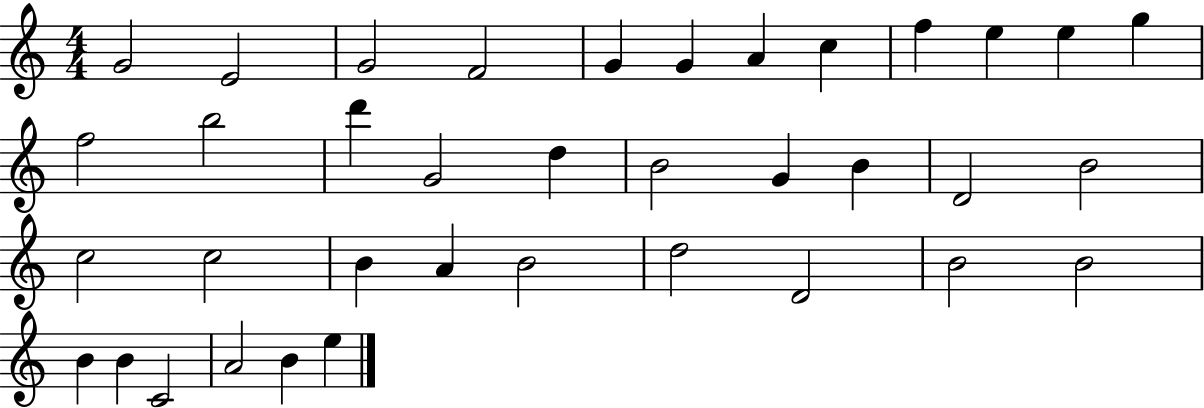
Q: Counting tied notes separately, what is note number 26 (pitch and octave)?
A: A4